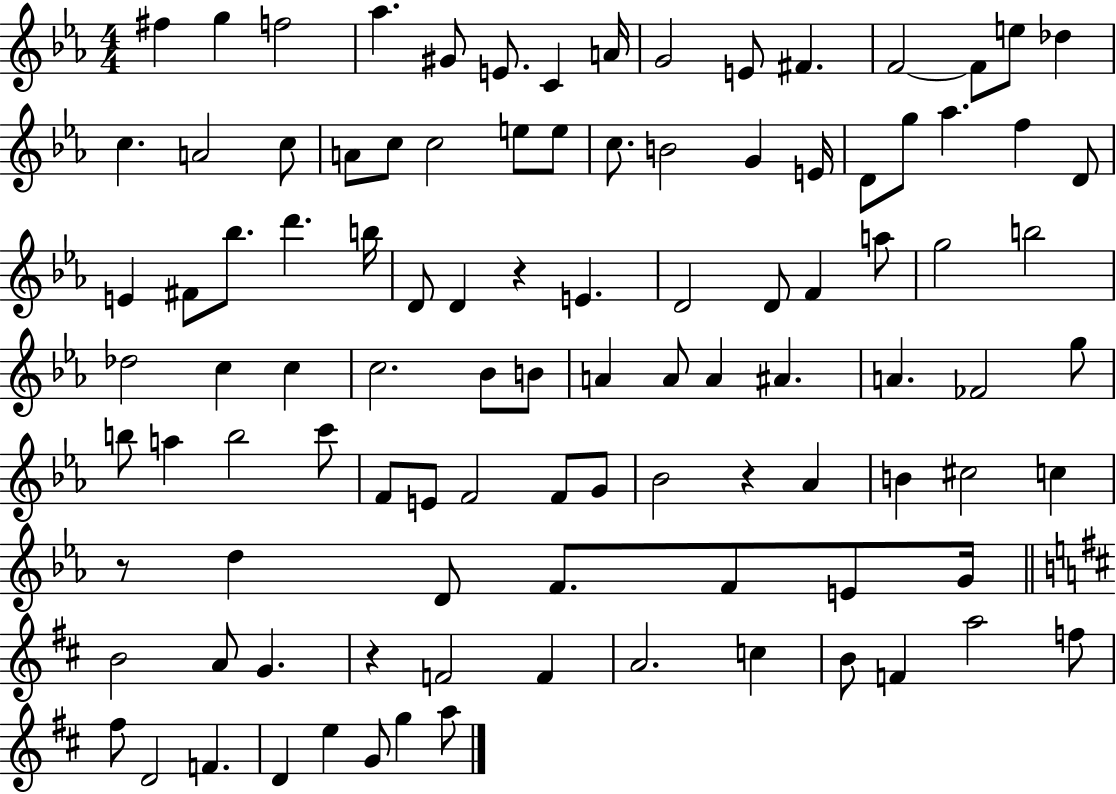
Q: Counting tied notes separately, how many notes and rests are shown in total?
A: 102